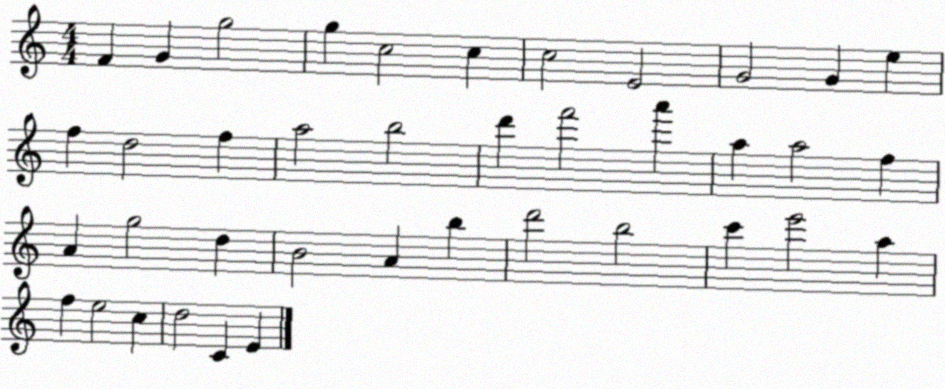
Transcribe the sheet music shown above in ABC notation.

X:1
T:
M:4/4
L:1/8
K:C
F2 G2 g4 | g2 c4 c2 | c4 E4 | G4 G2 e2 |
f2 d4 f2 | a4 b4 | d'2 f'4 a'2 | a2 a4 f2 |
A2 g4 d2 | B4 A2 b2 | d'4 b4 | c'2 e'4 a2 |
f2 e4 c2 | d4 C2 E2 |]